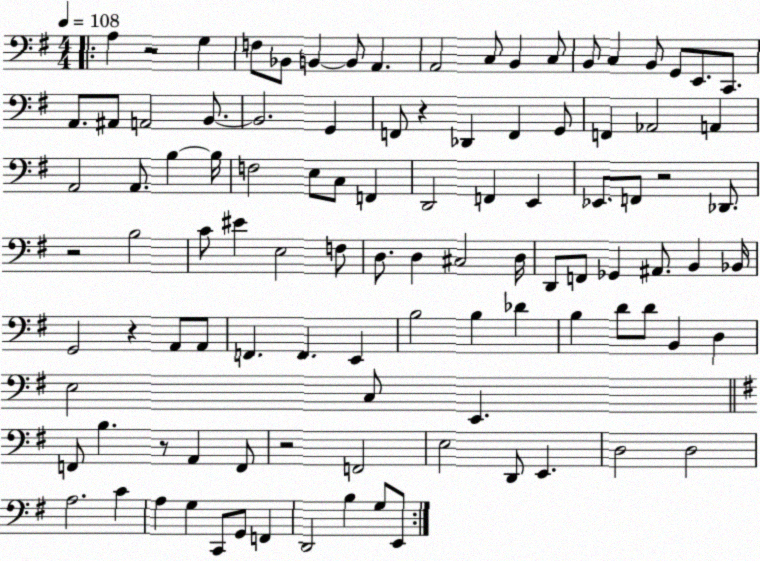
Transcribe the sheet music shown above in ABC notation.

X:1
T:
M:4/4
L:1/8
Q:1/4=108
K:G clef=bass
|: A,2 z4 G,2 | =F, _B,, =B,,2- =B,, A,,3 | A,,4 C, B,,2 C, | B,, C,2 B,, G,, E,,3/2 C,,3/2 |
A,,3/2 ^A,, =A,,4 B,,3/2- | B,,6 G,,2 | =F,, z2 _D,,2 =F,,2 G,, | =F,,2 _A,,4 =A,,2 |
A,,4 A,,3/2 B,2- B,/2 | =F,4 E, C, =F,,2 | D,,4 =F,,2 E,,2 | _E,,3/2 =F,, z4 _D,,3/2 |
z4 B,4 | C ^E2 =E,4 =F, | D,3/2 D,2 ^C,4 D,/2 | D,, =F,, _G,,2 ^A,,3/2 B,,2 _B,,/2 |
G,,4 z2 A,, A,, | =F,,3 =F,,3 E,,2 | B,4 B,2 _D2 | B,2 D D B,,2 D,2 |
E,4 C, E,,3 ||
K:Em clef=bass
=F,, B,3 z A,,2 =F,, | z4 =F,,4 | E,4 D,, E,,3 | D,4 D,4 |
A,6 C2 | A,2 G,2 C,, G,, =F,,2 | D,,4 B,2 G, E,, :|